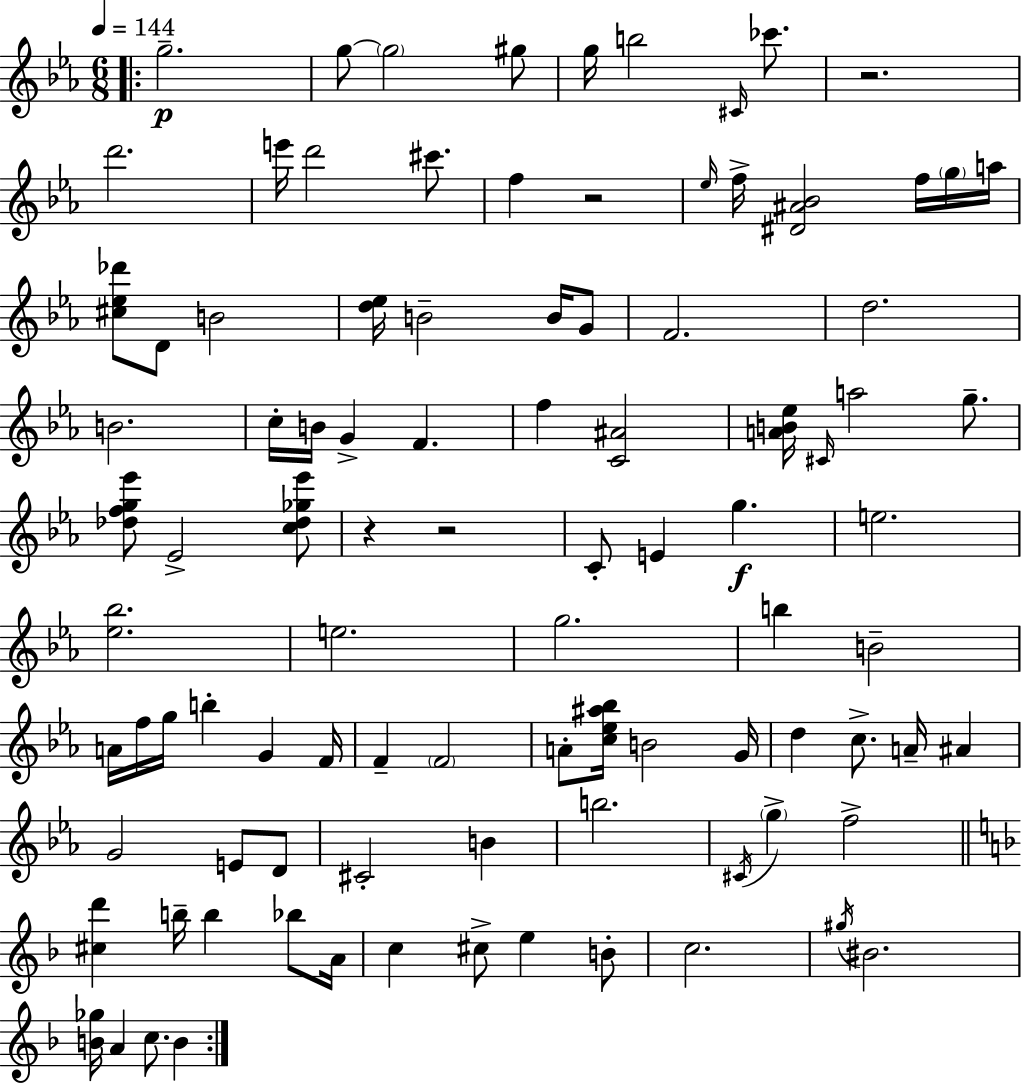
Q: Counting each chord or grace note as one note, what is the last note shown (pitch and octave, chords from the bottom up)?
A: B4